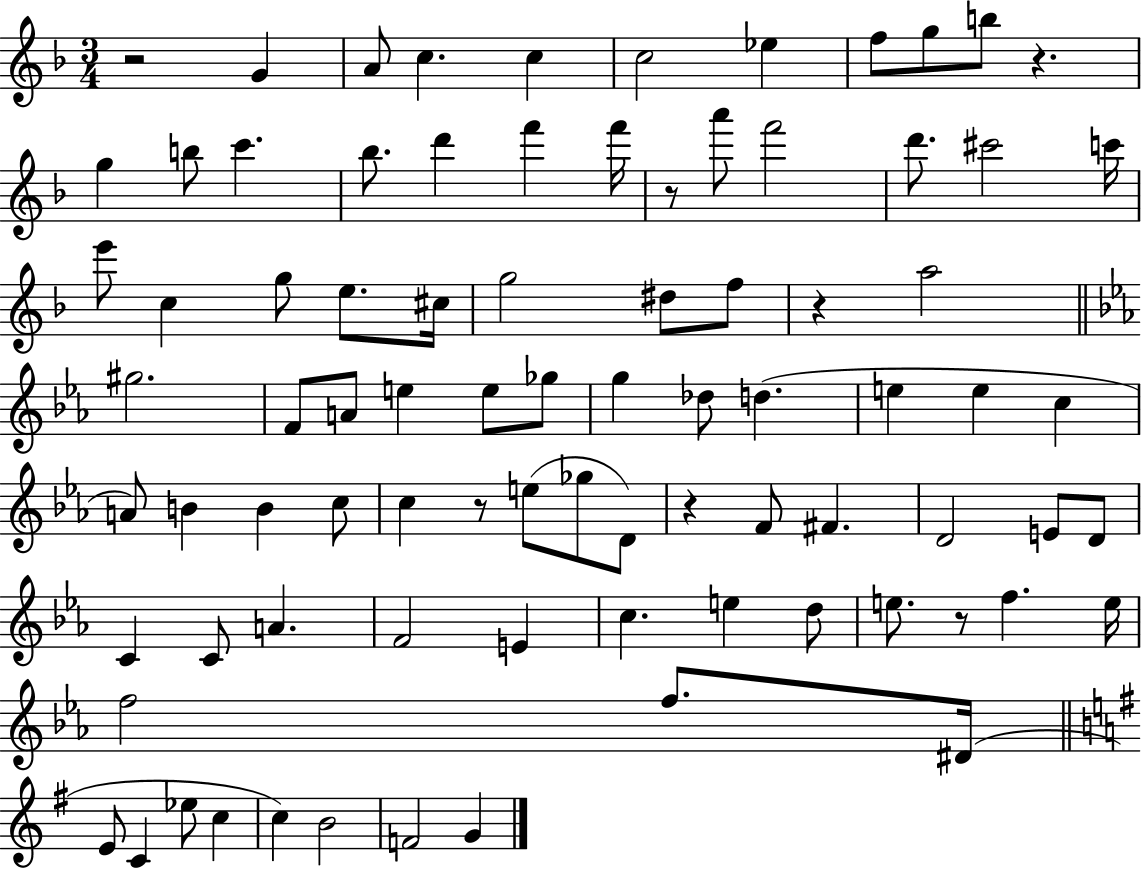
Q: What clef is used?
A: treble